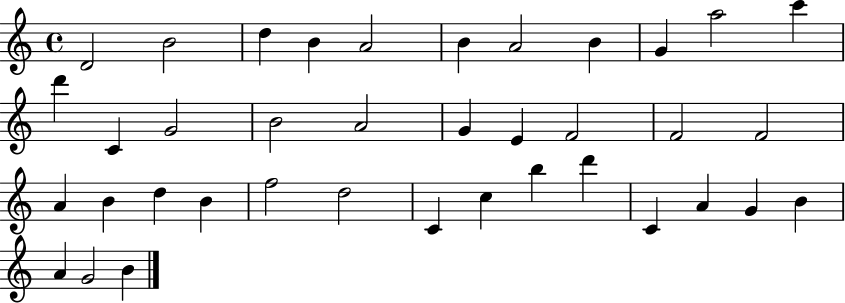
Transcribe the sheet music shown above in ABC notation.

X:1
T:
M:C
L:1/8
K:C
D4 B4 | d2 B2 A4 | B2 A4 B2 | G2 a4 c'2 |
d'2 C2 G4 | B4 A4 | G2 E2 F4 | F4 F4 |
A2 B2 d2 B2 | f4 d4 | C2 c2 b2 d'2 | C2 A2 G2 B2 |
A2 G4 B2 |]